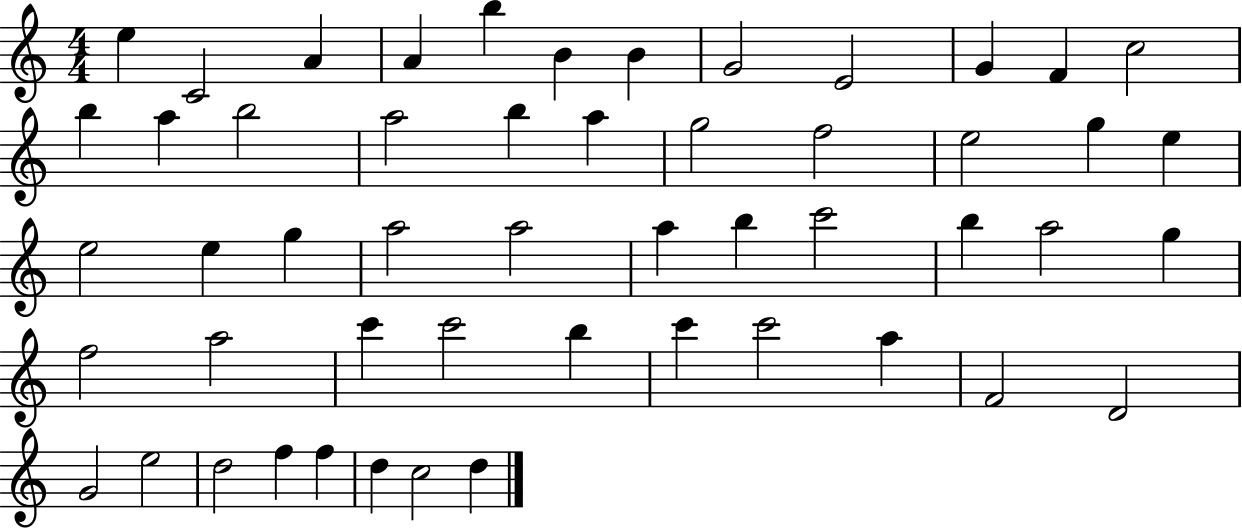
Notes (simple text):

E5/q C4/h A4/q A4/q B5/q B4/q B4/q G4/h E4/h G4/q F4/q C5/h B5/q A5/q B5/h A5/h B5/q A5/q G5/h F5/h E5/h G5/q E5/q E5/h E5/q G5/q A5/h A5/h A5/q B5/q C6/h B5/q A5/h G5/q F5/h A5/h C6/q C6/h B5/q C6/q C6/h A5/q F4/h D4/h G4/h E5/h D5/h F5/q F5/q D5/q C5/h D5/q